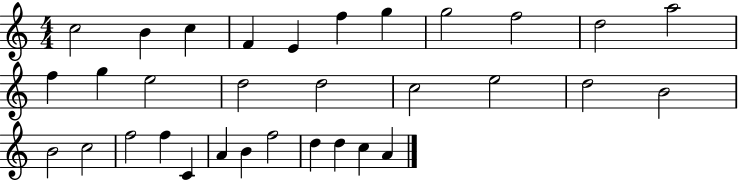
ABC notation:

X:1
T:
M:4/4
L:1/8
K:C
c4 B2 c2 | F2 E2 f2 g2 | g4 f4 | d4 a4 |
f2 g2 e4 | d4 d4 | c4 e4 | d4 B4 |
B4 c4 | f4 f2 C2 | A2 B2 f4 | d2 d2 c2 A2 |]